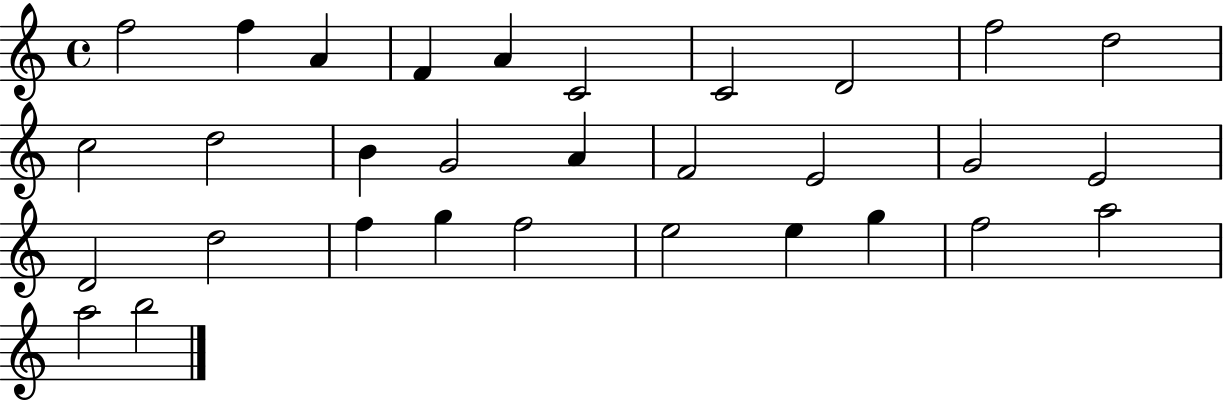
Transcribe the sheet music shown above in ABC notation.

X:1
T:
M:C
L:1/8
K:C
f4 f2 A2 | F2 A2 C4 | C4 D4 | f4 d4 |
c4 d4 | B2 G4 A2 | F4 E4 | G4 E4 |
D4 d4 | f2 g2 f4 | e4 e2 g2 | f4 a4 |
a4 b4 |]